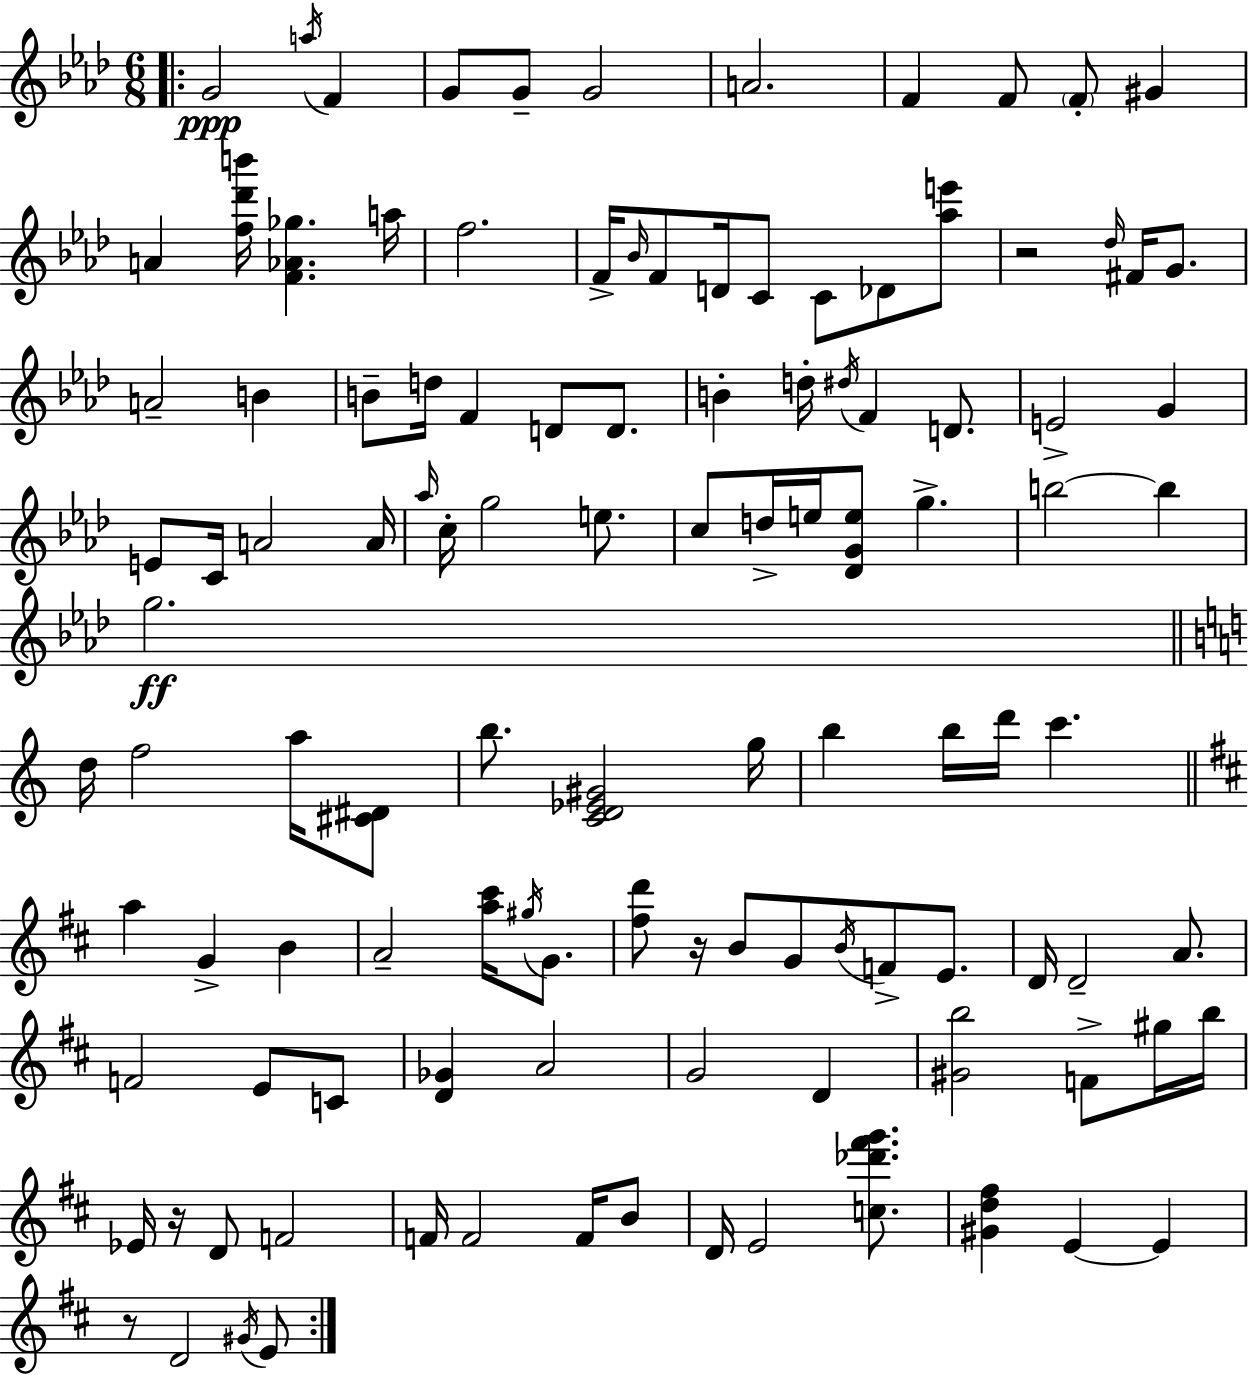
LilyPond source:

{
  \clef treble
  \numericTimeSignature
  \time 6/8
  \key f \minor
  \repeat volta 2 { \bar ".|:" g'2\ppp \acciaccatura { a''16 } f'4 | g'8 g'8-- g'2 | a'2. | f'4 f'8 \parenthesize f'8-. gis'4 | \break a'4 <f'' des''' b'''>16 <f' aes' ges''>4. a''16 | f''2. | f'16-> \grace { bes'16 } f'8 d'16 c'8 c'8 des'8 <aes'' e'''>8 | r2 \grace { des''16 } fis'16 g'8. | \break a'2-- b'4 | b'8-- d''16 f'4 d'8 d'8. | b'4-. d''16-. \acciaccatura { dis''16 } f'4 d'8. | e'2-> g'4 | \break e'8 c'16 a'2 a'16 | \grace { aes''16 } c''16-. g''2 e''8. | c''8 d''16-> e''16 <des' g' e''>8 g''4.-> | b''2~ b''4 | \break g''2.\ff | \bar "||" \break \key c \major d''16 f''2 a''16 <cis' dis'>8 | b''8. <c' d' ees' gis'>2 g''16 | b''4 b''16 d'''16 c'''4. | \bar "||" \break \key b \minor a''4 g'4-> b'4 | a'2-- <a'' cis'''>16 \acciaccatura { gis''16 } g'8. | <fis'' d'''>8 r16 b'8 g'8 \acciaccatura { b'16 } f'8-> e'8. | d'16 d'2-- a'8. | \break f'2 e'8 c'8 | <d' ges'>4 a'2 | g'2 d'4 | <gis' b''>2 f'8-> gis''16 b''16 | \break ees'16 r16 d'8 f'2 | f'16 f'2 f'16 b'8 | d'16 e'2 <c'' des''' fis''' g'''>8. | <gis' d'' fis''>4 e'4~ e'4 | \break r8 d'2 \acciaccatura { gis'16 } e'8 | }
}